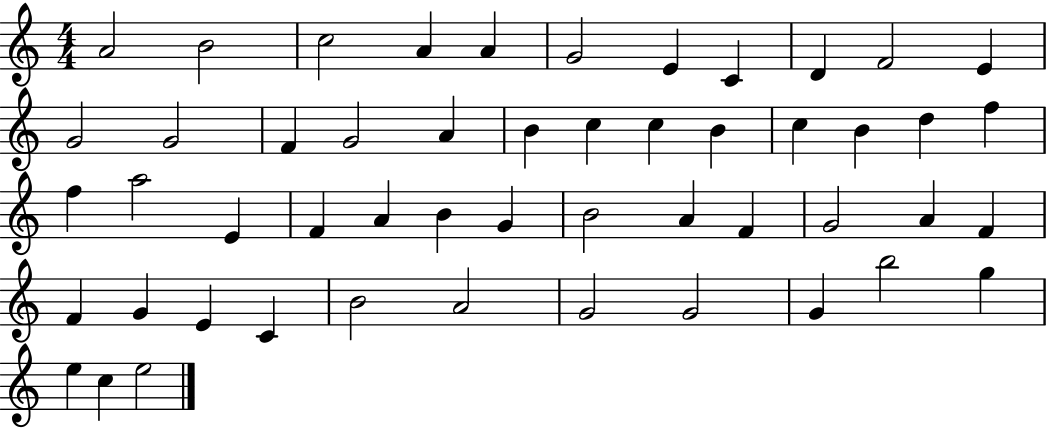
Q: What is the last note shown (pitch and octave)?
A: E5